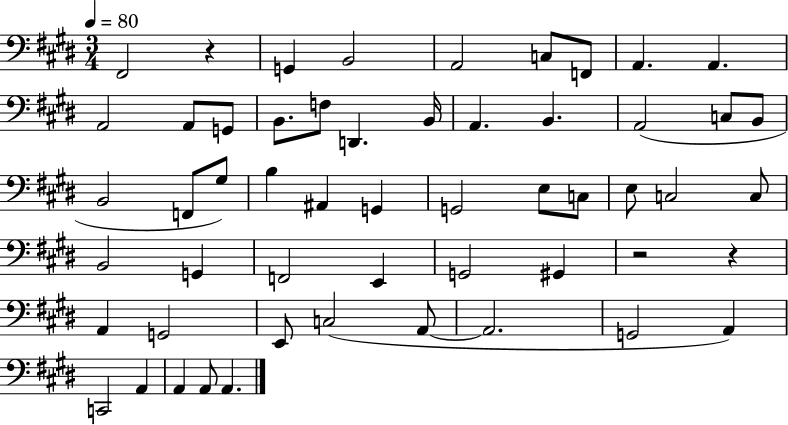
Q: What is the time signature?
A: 3/4